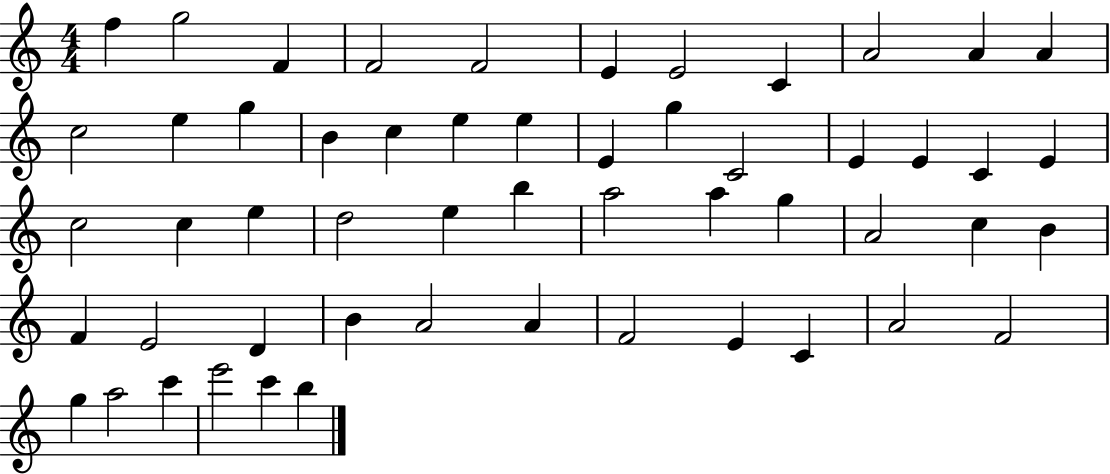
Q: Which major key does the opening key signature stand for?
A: C major